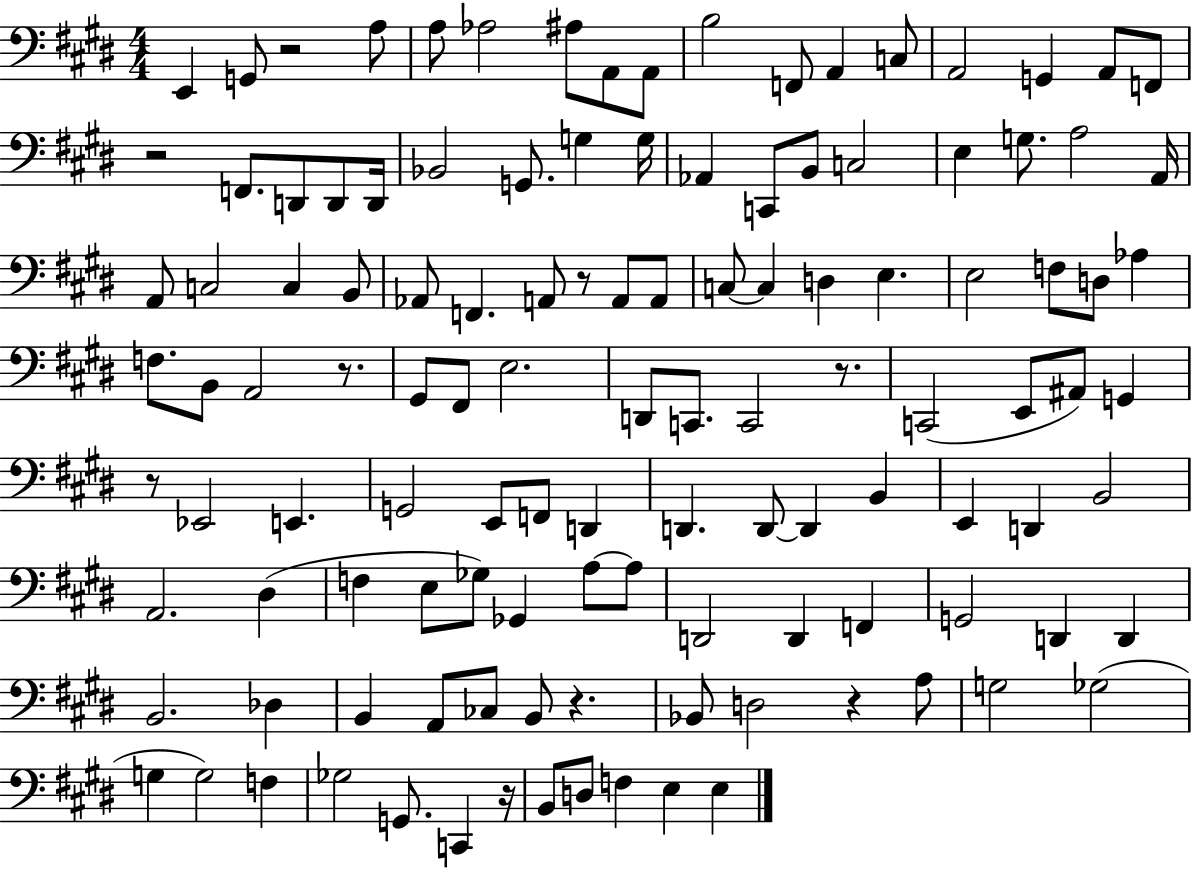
E2/q G2/e R/h A3/e A3/e Ab3/h A#3/e A2/e A2/e B3/h F2/e A2/q C3/e A2/h G2/q A2/e F2/e R/h F2/e. D2/e D2/e D2/s Bb2/h G2/e. G3/q G3/s Ab2/q C2/e B2/e C3/h E3/q G3/e. A3/h A2/s A2/e C3/h C3/q B2/e Ab2/e F2/q. A2/e R/e A2/e A2/e C3/e C3/q D3/q E3/q. E3/h F3/e D3/e Ab3/q F3/e. B2/e A2/h R/e. G#2/e F#2/e E3/h. D2/e C2/e. C2/h R/e. C2/h E2/e A#2/e G2/q R/e Eb2/h E2/q. G2/h E2/e F2/e D2/q D2/q. D2/e D2/q B2/q E2/q D2/q B2/h A2/h. D#3/q F3/q E3/e Gb3/e Gb2/q A3/e A3/e D2/h D2/q F2/q G2/h D2/q D2/q B2/h. Db3/q B2/q A2/e Cb3/e B2/e R/q. Bb2/e D3/h R/q A3/e G3/h Gb3/h G3/q G3/h F3/q Gb3/h G2/e. C2/q R/s B2/e D3/e F3/q E3/q E3/q